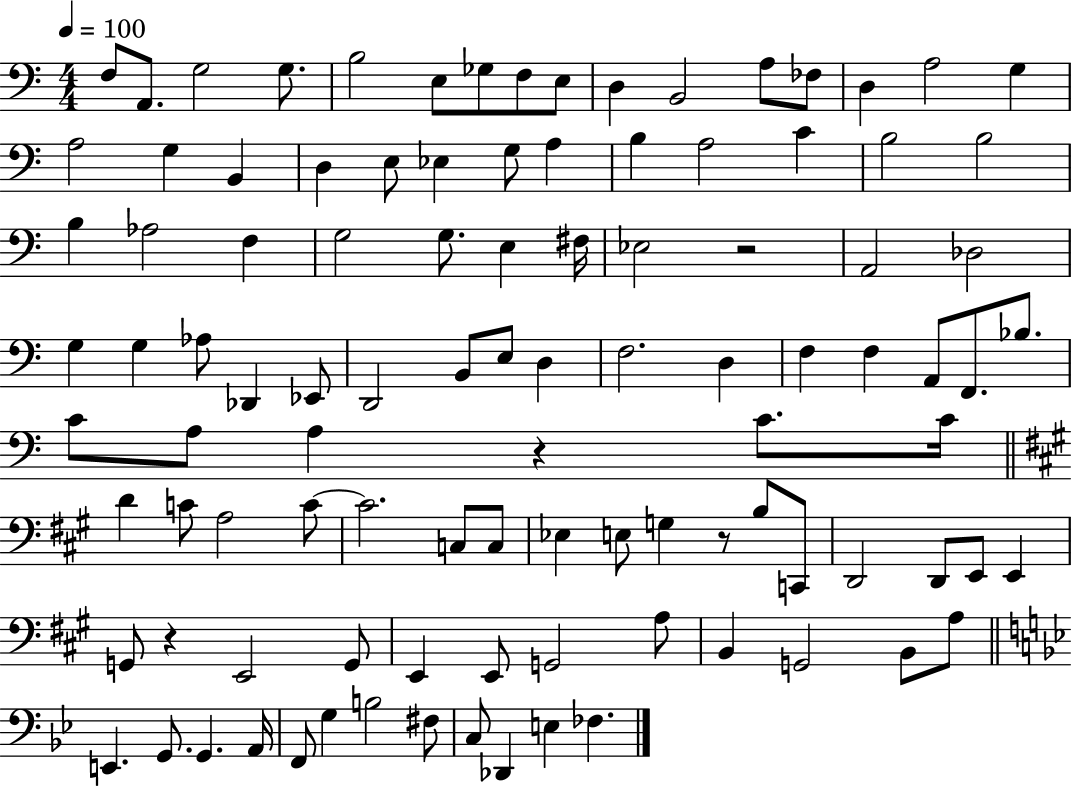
F3/e A2/e. G3/h G3/e. B3/h E3/e Gb3/e F3/e E3/e D3/q B2/h A3/e Fb3/e D3/q A3/h G3/q A3/h G3/q B2/q D3/q E3/e Eb3/q G3/e A3/q B3/q A3/h C4/q B3/h B3/h B3/q Ab3/h F3/q G3/h G3/e. E3/q F#3/s Eb3/h R/h A2/h Db3/h G3/q G3/q Ab3/e Db2/q Eb2/e D2/h B2/e E3/e D3/q F3/h. D3/q F3/q F3/q A2/e F2/e. Bb3/e. C4/e A3/e A3/q R/q C4/e. C4/s D4/q C4/e A3/h C4/e C4/h. C3/e C3/e Eb3/q E3/e G3/q R/e B3/e C2/e D2/h D2/e E2/e E2/q G2/e R/q E2/h G2/e E2/q E2/e G2/h A3/e B2/q G2/h B2/e A3/e E2/q. G2/e. G2/q. A2/s F2/e G3/q B3/h F#3/e C3/e Db2/q E3/q Fb3/q.